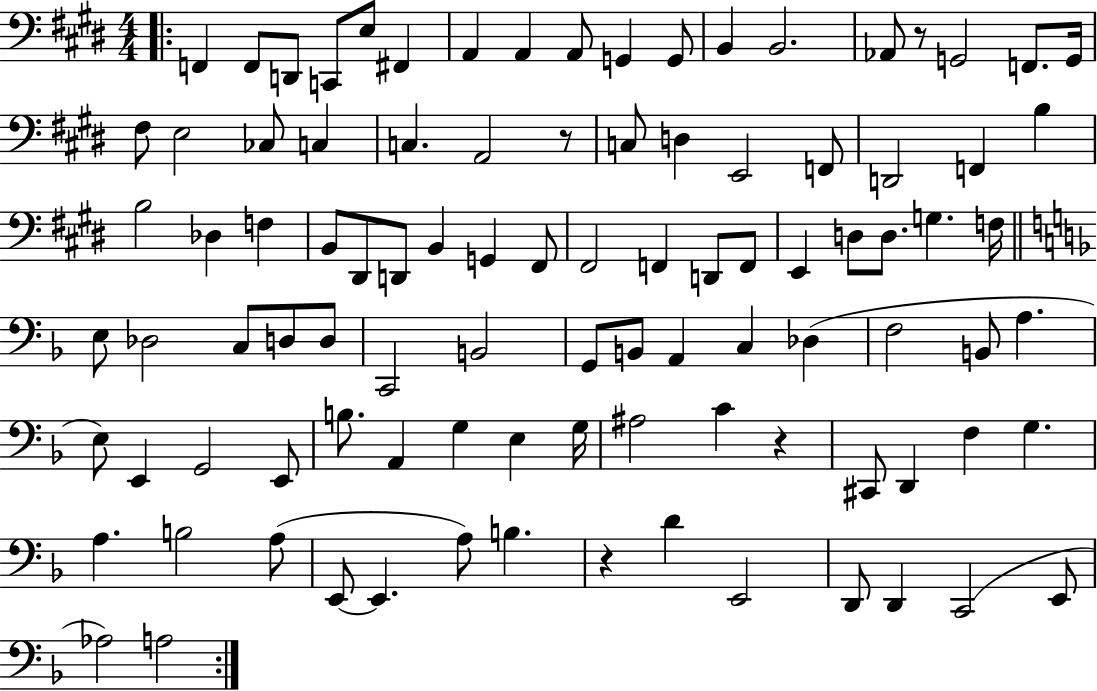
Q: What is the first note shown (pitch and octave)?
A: F2